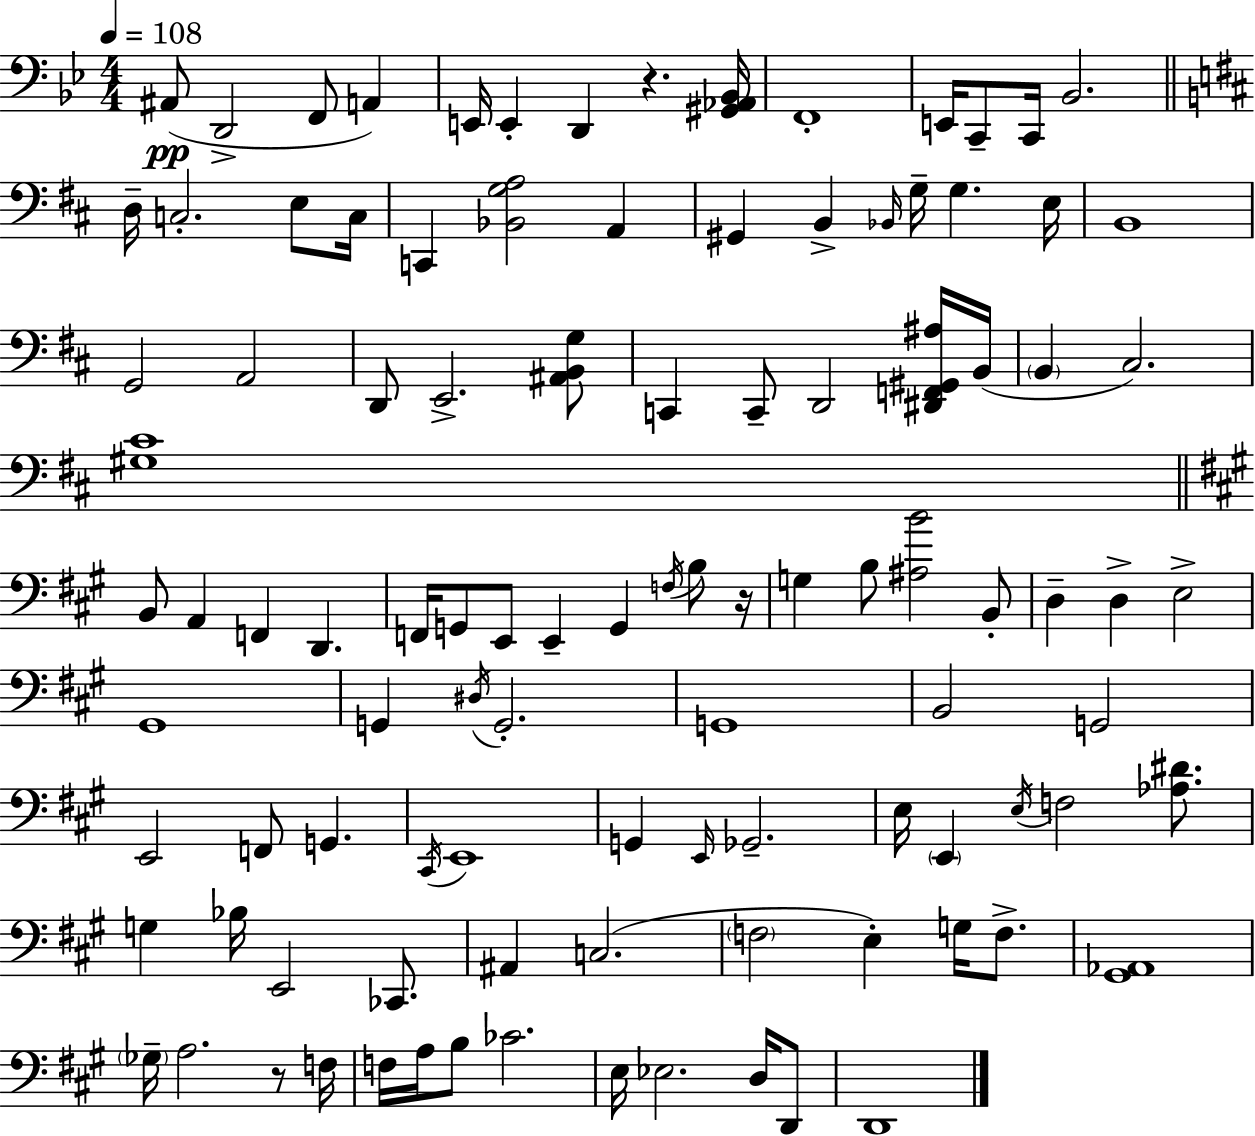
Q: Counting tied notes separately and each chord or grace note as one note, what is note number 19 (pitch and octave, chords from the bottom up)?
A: [Bb2,G3,A3]